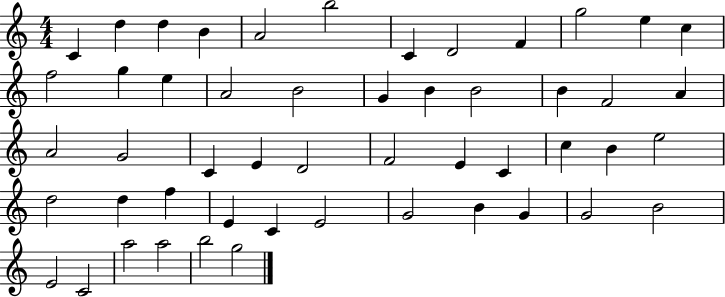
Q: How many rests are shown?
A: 0